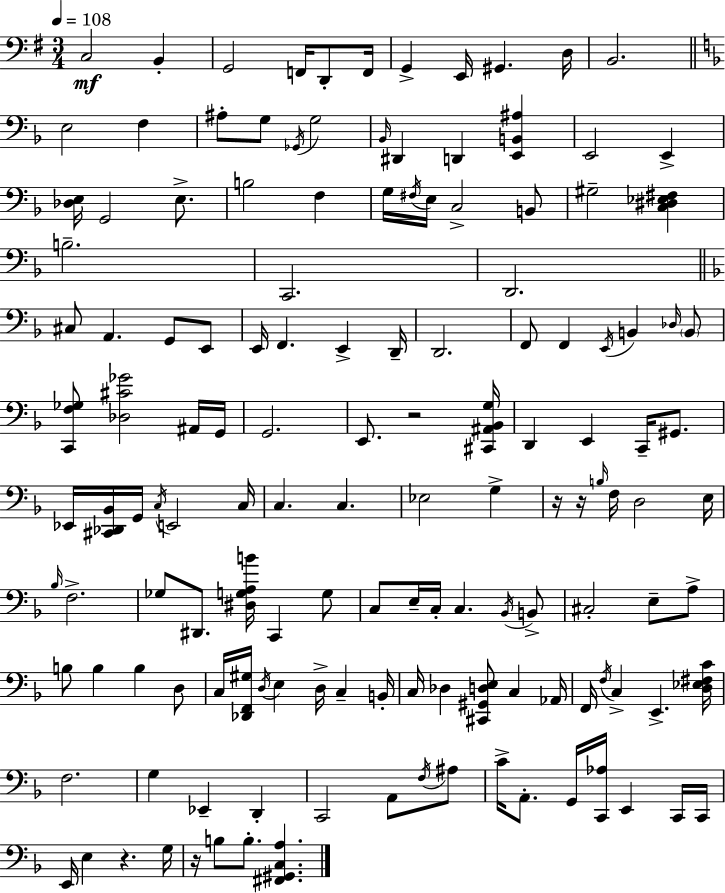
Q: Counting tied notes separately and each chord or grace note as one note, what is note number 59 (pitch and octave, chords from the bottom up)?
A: E2